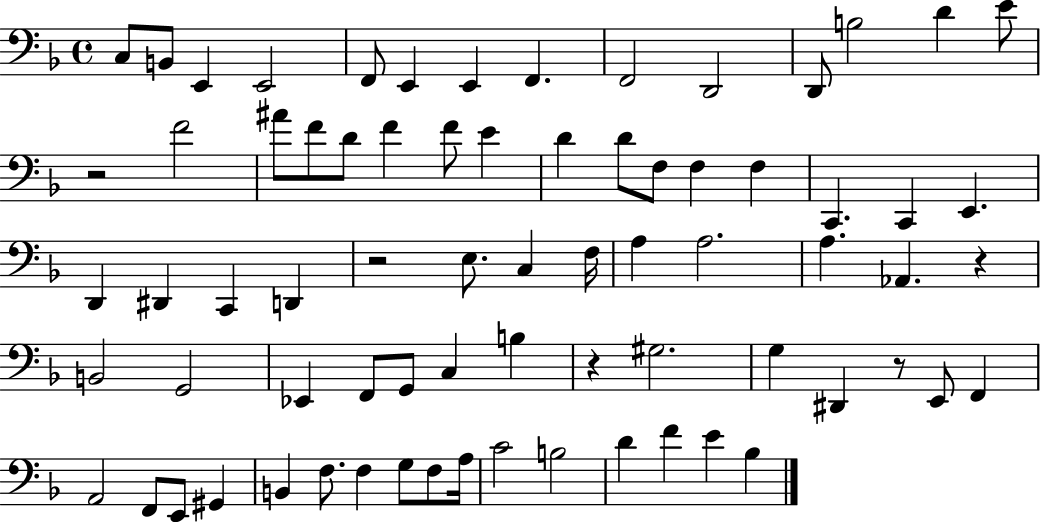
X:1
T:
M:C
L:1/8
K:F clef=bass
C, =B,, E,,2 E,,4 | F,, E,,2 E,,2 F,,3 | F,,4 D,,4 | D,, =B,4 D2 E |
z4 F4 | ^A F D F2 F E2 | D2 D F, F,2 F,2 | C,,3 C,,2 E,,3 |
D,,2 ^D,,2 C,,2 =D,,2 | z4 E,3/2 C,2 F,/2 | A,2 A,6 | A,3 _A,,3 z2 |
=B,,4 G,,4 | _E,,2 F,, G,, C,2 =B,2 | z2 ^G,6 | G,2 ^D,,2 z E,, F,,2 |
A,,4 F,, E,, ^G,,2 | =B,,2 F,3/2 F,2 G, F, A,/2 | C4 =B,4 | D2 F2 E2 B,2 |]